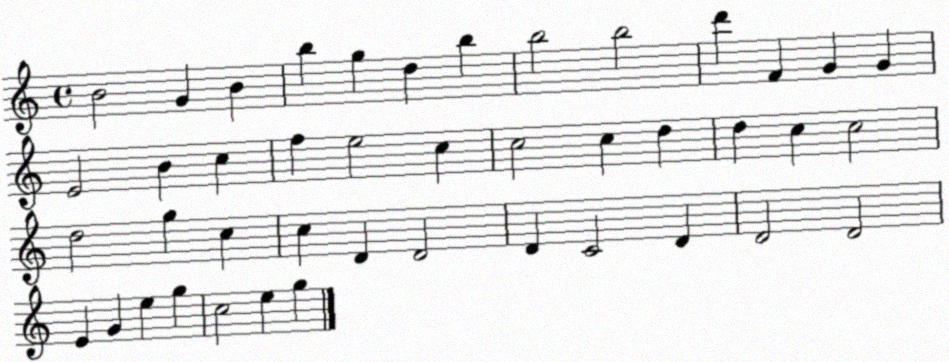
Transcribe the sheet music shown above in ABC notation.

X:1
T:
M:C
L:1/8
K:C
B4 G2 B2 | b2 g2 d2 b2 | b4 b4 | d'2 F2 G2 G2 |
E4 B2 c2 | f2 e4 c2 | c4 c2 d2 | d2 c2 c4 |
d4 g2 c2 | c2 D2 D4 | D2 C4 D2 | D4 D4 |
E2 G2 e2 g2 | c4 e2 g2 |]